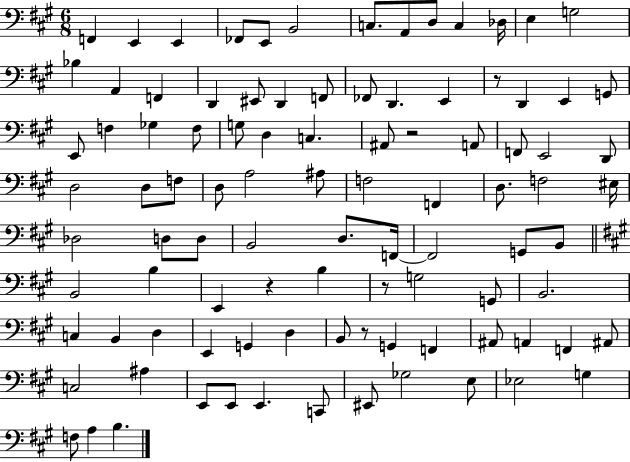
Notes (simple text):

F2/q E2/q E2/q Fb2/e E2/e B2/h C3/e. A2/e D3/e C3/q Db3/s E3/q G3/h Bb3/q A2/q F2/q D2/q E#2/e D2/q F2/e Fb2/e D2/q. E2/q R/e D2/q E2/q G2/e E2/e F3/q Gb3/q F3/e G3/e D3/q C3/q. A#2/e R/h A2/e F2/e E2/h D2/e D3/h D3/e F3/e D3/e A3/h A#3/e F3/h F2/q D3/e. F3/h E#3/s Db3/h D3/e D3/e B2/h D3/e. F2/s F2/h G2/e B2/e B2/h B3/q E2/q R/q B3/q R/e G3/h G2/e B2/h. C3/q B2/q D3/q E2/q G2/q D3/q B2/e R/e G2/q F2/q A#2/e A2/q F2/q A#2/e C3/h A#3/q E2/e E2/e E2/q. C2/e E#2/e Gb3/h E3/e Eb3/h G3/q F3/e A3/q B3/q.